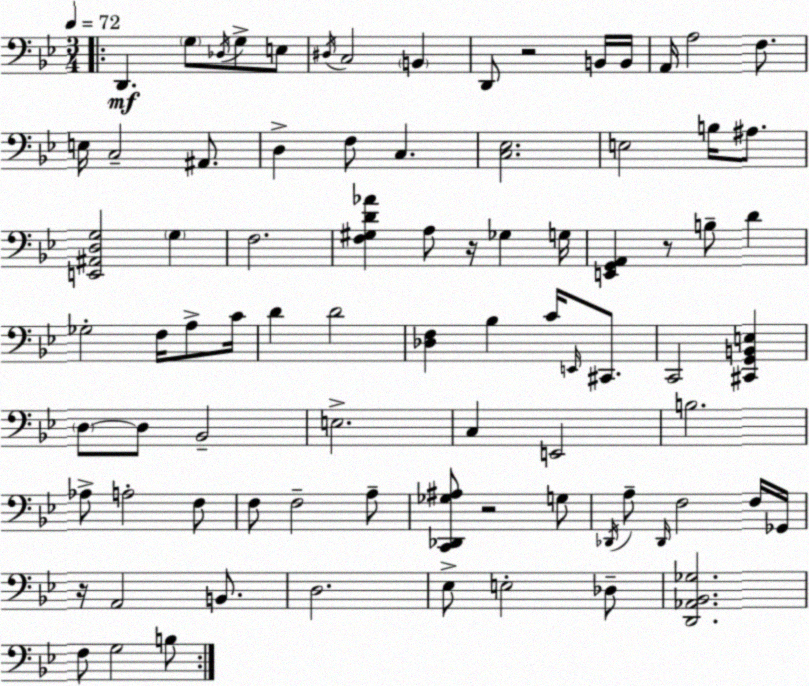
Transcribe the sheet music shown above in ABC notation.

X:1
T:
M:3/4
L:1/8
Q:1/4=72
K:Bb clef=bass
|: !mf!D,,3 G, {/_D,/2} !accent!G, =E, | {/^D,/2} C,4 =B,,2 | D,, z4 =B,,/2 =B,,/2 | A,,/2 A,4 F,3/2 |
=E,/2 !tenuto!C,4 ^A,,3/2 | !accent!D,2 F, C,3 | [C,E,]6 | =E,4 =B,/2 ^A,3/2 |
[=E,,^A,,D,G,]4 G,2 | F,6 | [F,^G,D_A]2 =A, z/2 _G,2 =G,/2 | [=E,,G,,A,,]2 z !tenuto!=B, D2 |
._G,4 F,/2 !accent!A, C/2 | D2 D4 | [_D,F,]2 B,2 C/2 {=E,,/2} ^C,,3/2 | C,,4 [^C,,G,,=B,,=E,]2 |
D,- D, !tenuto!B,,4 | !accent!=E,6 | C,2 =E,,4 | =B,6 |
!accent!_A, .=A,4 F, | F, !tenuto!F,4 !tenuto!A, | [C,,_D,,_G,^A,] z4 =G, | {/_D,,/2} !tenuto!A, {_D,,/2} F,4 F,/2 _G,,/2 |
z/2 A,,4 =B,,3/2 | D,6 | !accent!E, .=E,4 !tenuto!_D, | [D,,_A,,B,,_G,]6 |
F, G,4 =B, :|